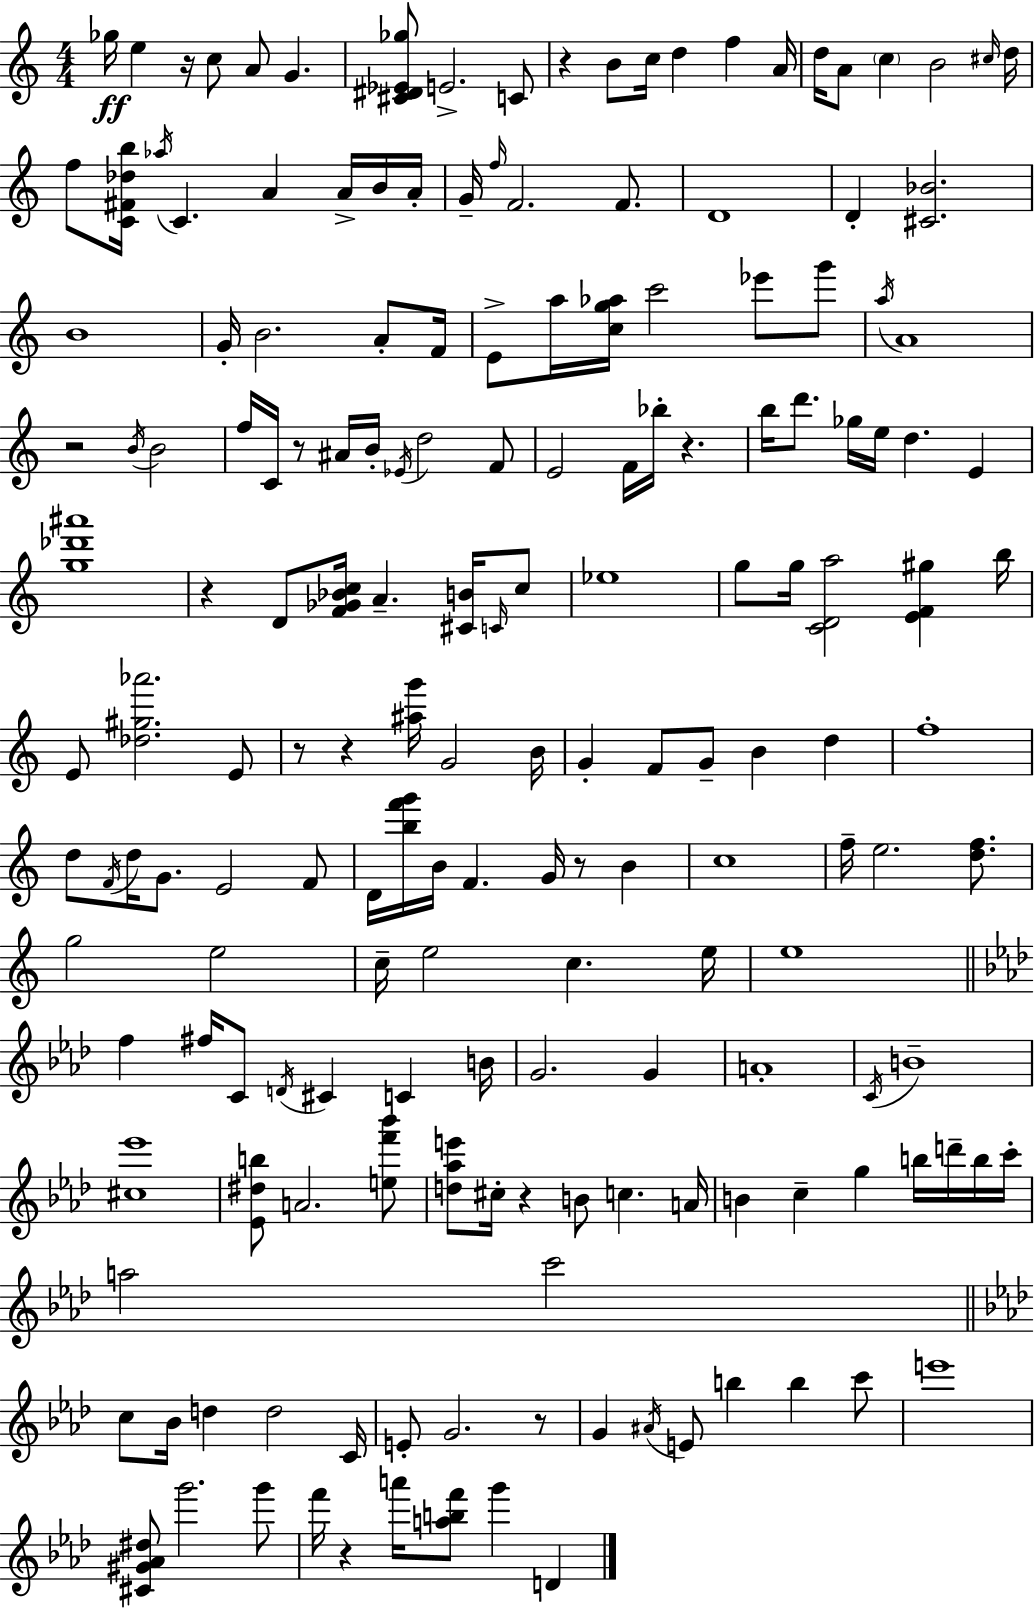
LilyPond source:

{
  \clef treble
  \numericTimeSignature
  \time 4/4
  \key c \major
  ges''16\ff e''4 r16 c''8 a'8 g'4. | <cis' dis' ees' ges''>8 e'2.-> c'8 | r4 b'8 c''16 d''4 f''4 a'16 | d''16 a'8 \parenthesize c''4 b'2 \grace { cis''16 } d''16 | \break f''8 <c' fis' des'' b''>16 \acciaccatura { aes''16 } c'4. a'4 a'16-> b'16 a'16-. | g'16-- \grace { f''16 } f'2. f'8. | d'1 | d'4-. <cis' bes'>2. | \break b'1 | g'16-. b'2. a'8-. f'16 | e'8-> a''16 <c'' g'' aes''>16 c'''2 ees'''8 g'''8 | \acciaccatura { a''16 } a'1 | \break r2 \acciaccatura { b'16 } b'2 | f''16 c'16 r8 ais'16 b'16-. \acciaccatura { ees'16 } d''2 f'8 | e'2 f'16 bes''16-. r4. | b''16 d'''8. ges''16 e''16 d''4. e'4 | \break <g'' des''' ais'''>1 | r4 d'8 <f' ges' bes' c''>16 a'4.-- <cis' b'>16 \grace { c'16 } c''8 | ees''1 | g''8 g''16 <c' d' a''>2 <e' f' gis''>4 b''16 | \break e'8 <des'' gis'' aes'''>2. e'8 | r8 r4 <ais'' g'''>16 g'2 b'16 | g'4-. f'8 g'8-- b'4 d''4 | f''1-. | \break d''8 \acciaccatura { f'16 } d''16 g'8. e'2 f'8 | d'16 <b'' f''' g'''>16 b'16 f'4. g'16 r8 b'4 | c''1 | f''16-- e''2. <d'' f''>8. | \break g''2 e''2 | c''16-- e''2 c''4. e''16 | e''1 | \bar "||" \break \key aes \major f''4 fis''16 c'8 \acciaccatura { d'16 } cis'4 c'4 b'16 | g'2. g'4 | a'1-. | \acciaccatura { c'16 } b'1-- | \break <cis'' ees'''>1 | <ees' dis'' b''>8 a'2. <e'' f''' bes'''>8 | <d'' aes'' e'''>8 cis''16-. r4 b'8 c''4. a'16 | b'4 c''4-- g''4 b''16 d'''16-- b''16 c'''16-. | \break a''2 c'''2 | \bar "||" \break \key f \minor c''8 bes'16 d''4 d''2 c'16 | e'8-. g'2. r8 | g'4 \acciaccatura { ais'16 } e'8 b''4 b''4 c'''8 | e'''1 | \break <cis' gis' aes' dis''>8 g'''2. g'''8 | f'''16 r4 a'''16 <a'' b'' f'''>8 g'''4 d'4 | \bar "|."
}